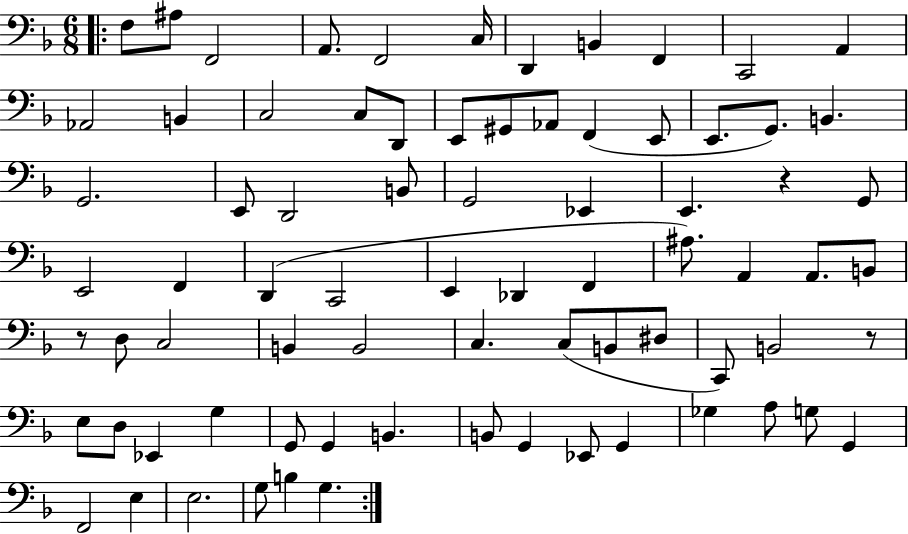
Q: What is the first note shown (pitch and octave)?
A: F3